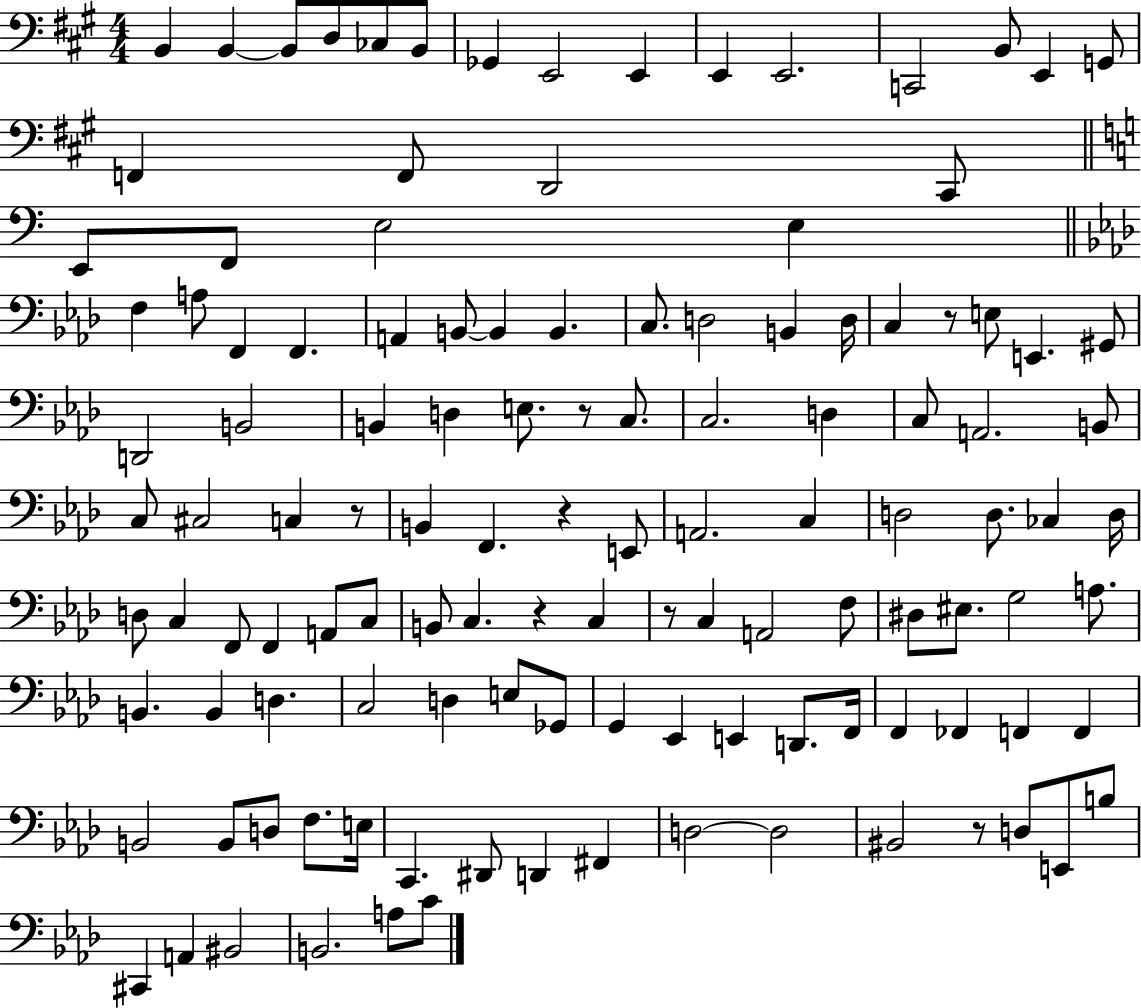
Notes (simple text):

B2/q B2/q B2/e D3/e Cb3/e B2/e Gb2/q E2/h E2/q E2/q E2/h. C2/h B2/e E2/q G2/e F2/q F2/e D2/h C#2/e E2/e F2/e E3/h E3/q F3/q A3/e F2/q F2/q. A2/q B2/e B2/q B2/q. C3/e. D3/h B2/q D3/s C3/q R/e E3/e E2/q. G#2/e D2/h B2/h B2/q D3/q E3/e. R/e C3/e. C3/h. D3/q C3/e A2/h. B2/e C3/e C#3/h C3/q R/e B2/q F2/q. R/q E2/e A2/h. C3/q D3/h D3/e. Cb3/q D3/s D3/e C3/q F2/e F2/q A2/e C3/e B2/e C3/q. R/q C3/q R/e C3/q A2/h F3/e D#3/e E#3/e. G3/h A3/e. B2/q. B2/q D3/q. C3/h D3/q E3/e Gb2/e G2/q Eb2/q E2/q D2/e. F2/s F2/q Fb2/q F2/q F2/q B2/h B2/e D3/e F3/e. E3/s C2/q. D#2/e D2/q F#2/q D3/h D3/h B#2/h R/e D3/e E2/e B3/e C#2/q A2/q B#2/h B2/h. A3/e C4/e